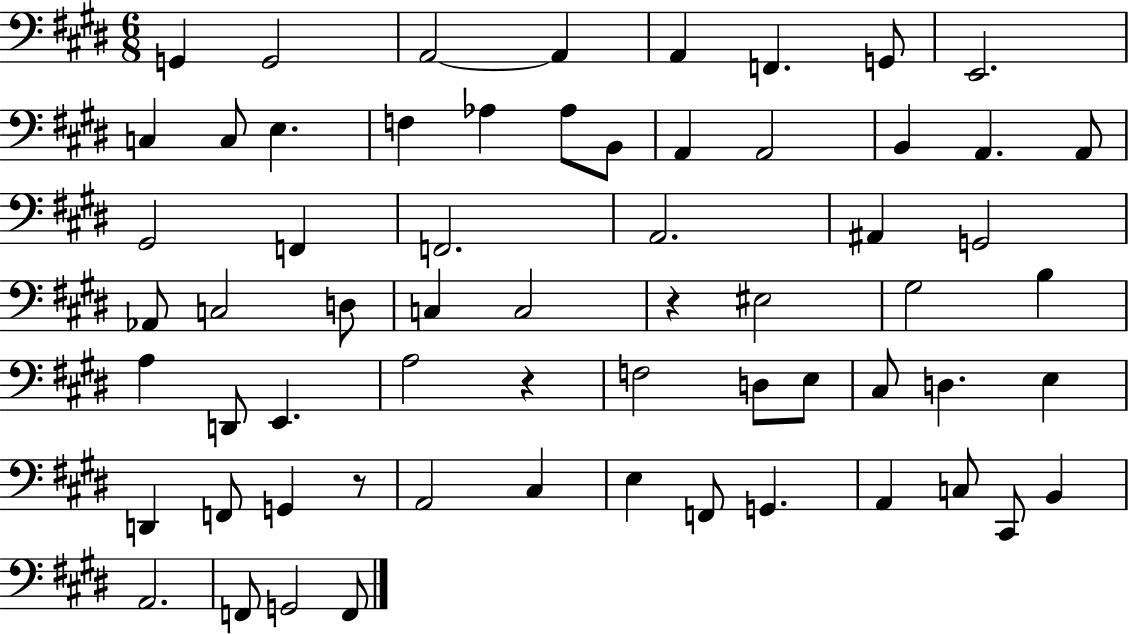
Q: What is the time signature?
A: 6/8